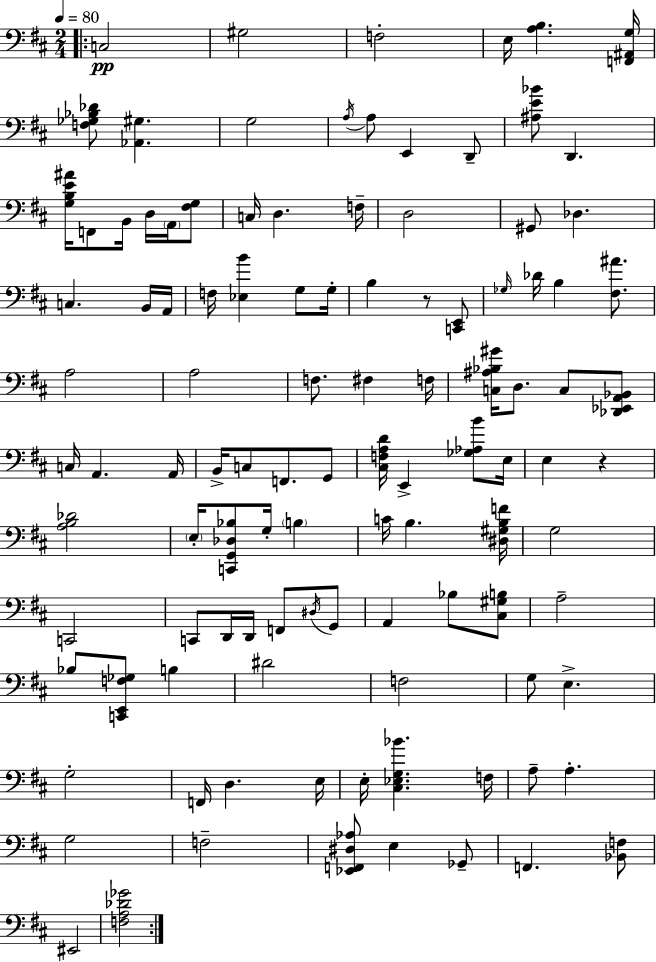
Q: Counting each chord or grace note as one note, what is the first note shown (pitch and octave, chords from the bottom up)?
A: C3